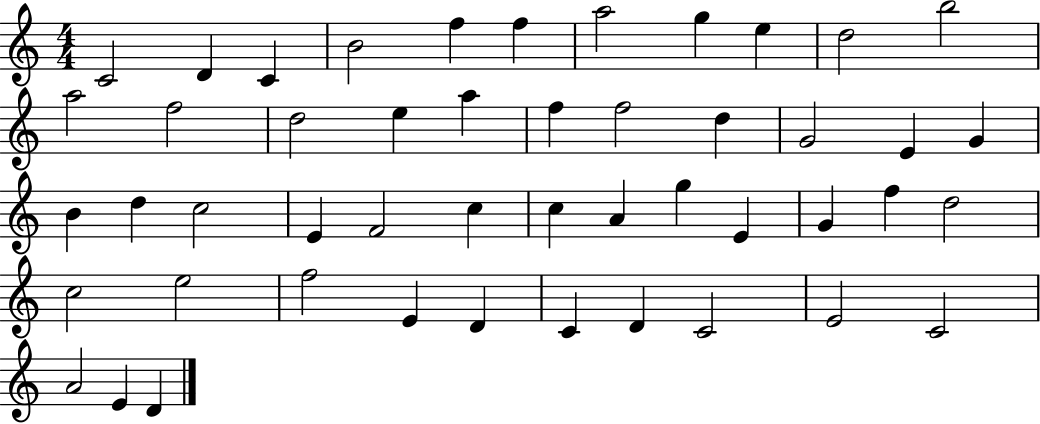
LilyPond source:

{
  \clef treble
  \numericTimeSignature
  \time 4/4
  \key c \major
  c'2 d'4 c'4 | b'2 f''4 f''4 | a''2 g''4 e''4 | d''2 b''2 | \break a''2 f''2 | d''2 e''4 a''4 | f''4 f''2 d''4 | g'2 e'4 g'4 | \break b'4 d''4 c''2 | e'4 f'2 c''4 | c''4 a'4 g''4 e'4 | g'4 f''4 d''2 | \break c''2 e''2 | f''2 e'4 d'4 | c'4 d'4 c'2 | e'2 c'2 | \break a'2 e'4 d'4 | \bar "|."
}